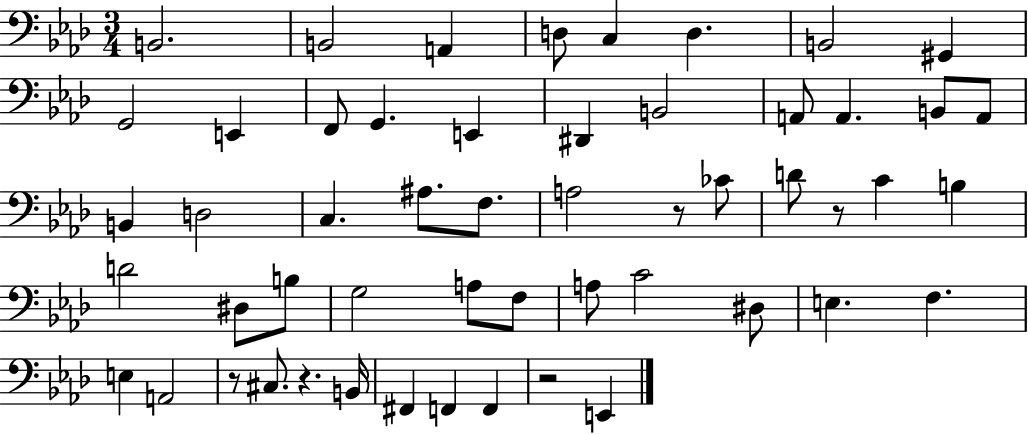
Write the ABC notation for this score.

X:1
T:
M:3/4
L:1/8
K:Ab clef=bass
=B,,6 | =B,,4 =A,,2 | =D, C,2 =D,3 | =B,,4 ^G,,2 |
G,,4 =E,,2 | F,, G,,3 =E,,2 | ^D,,2 =B,,4 | =A,, =A,,3 =B,, =A,, |
=B,,2 =D,4 | C,3 ^A,3/2 F,3/2 | =A,4 z _C | =D z C2 =B,2 |
=D4 ^D, =B, | G,4 =A, F, | =A, C4 ^D, | =E,3 F,3 |
=E,2 =A,,4 | z ^C,3/2 z3 =B,,/2 | ^F,,2 =F,,2 =F,,2 | z4 =E,,2 |]